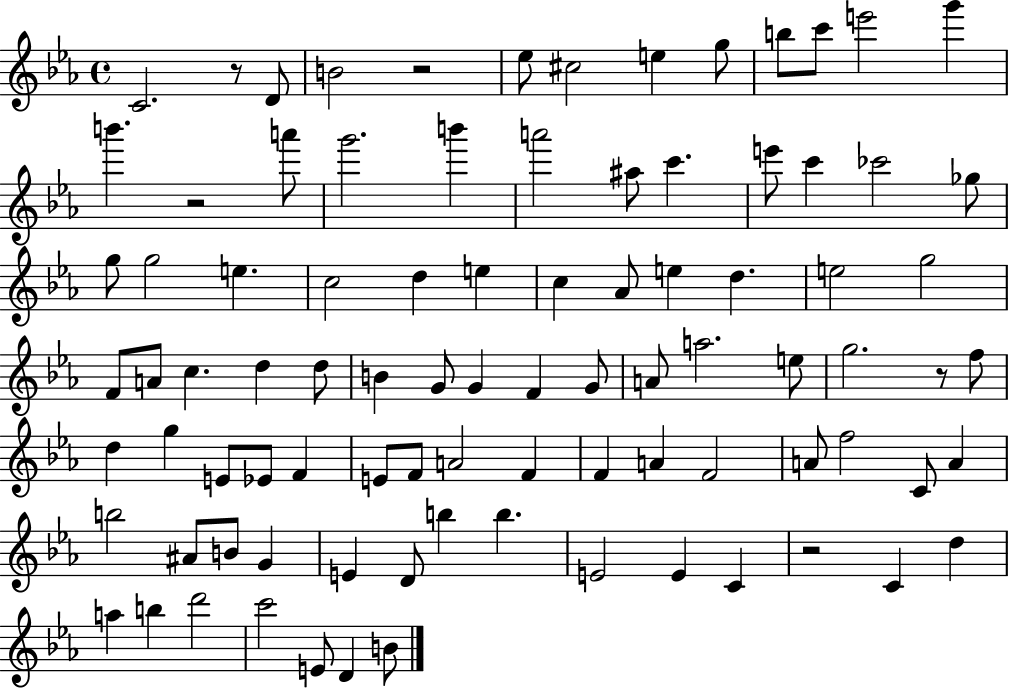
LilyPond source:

{
  \clef treble
  \time 4/4
  \defaultTimeSignature
  \key ees \major
  c'2. r8 d'8 | b'2 r2 | ees''8 cis''2 e''4 g''8 | b''8 c'''8 e'''2 g'''4 | \break b'''4. r2 a'''8 | g'''2. b'''4 | a'''2 ais''8 c'''4. | e'''8 c'''4 ces'''2 ges''8 | \break g''8 g''2 e''4. | c''2 d''4 e''4 | c''4 aes'8 e''4 d''4. | e''2 g''2 | \break f'8 a'8 c''4. d''4 d''8 | b'4 g'8 g'4 f'4 g'8 | a'8 a''2. e''8 | g''2. r8 f''8 | \break d''4 g''4 e'8 ees'8 f'4 | e'8 f'8 a'2 f'4 | f'4 a'4 f'2 | a'8 f''2 c'8 a'4 | \break b''2 ais'8 b'8 g'4 | e'4 d'8 b''4 b''4. | e'2 e'4 c'4 | r2 c'4 d''4 | \break a''4 b''4 d'''2 | c'''2 e'8 d'4 b'8 | \bar "|."
}